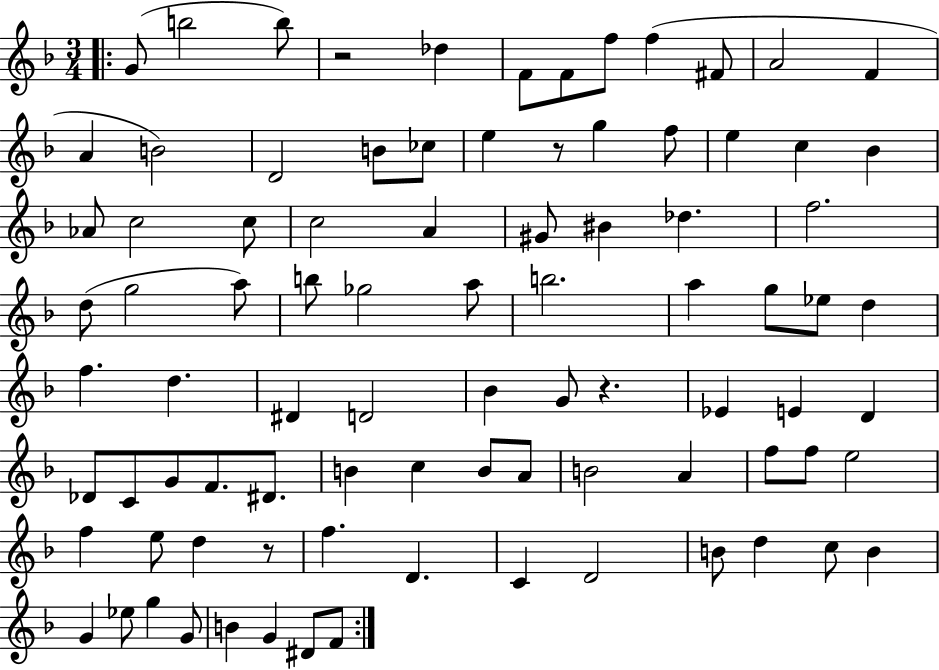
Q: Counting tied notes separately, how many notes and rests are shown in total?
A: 88